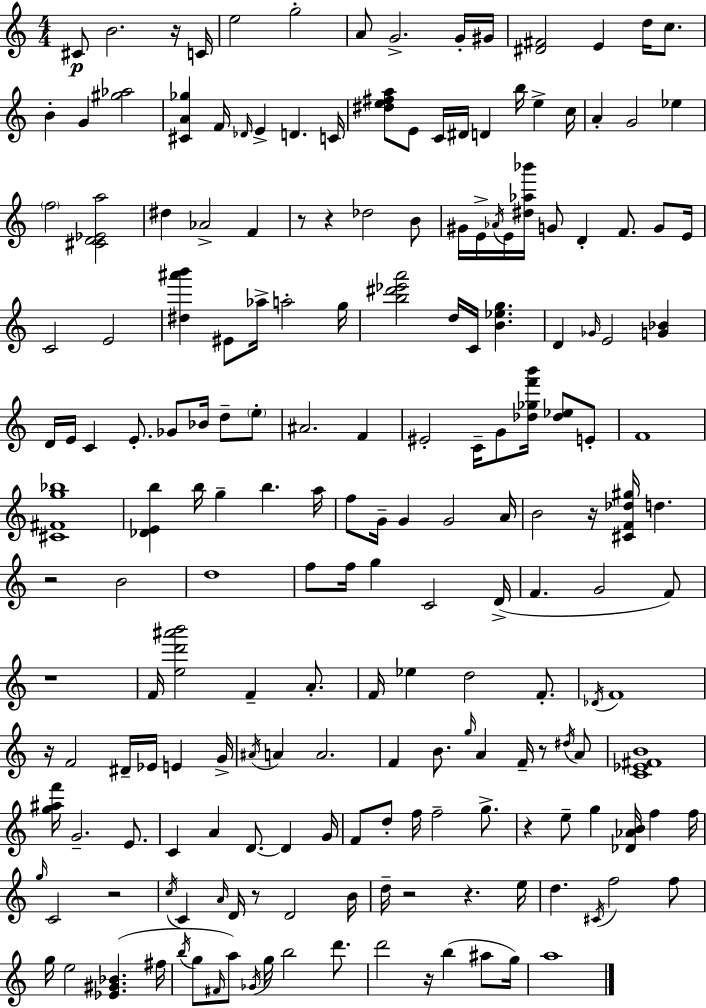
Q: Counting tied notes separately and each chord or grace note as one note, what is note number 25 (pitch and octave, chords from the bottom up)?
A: C4